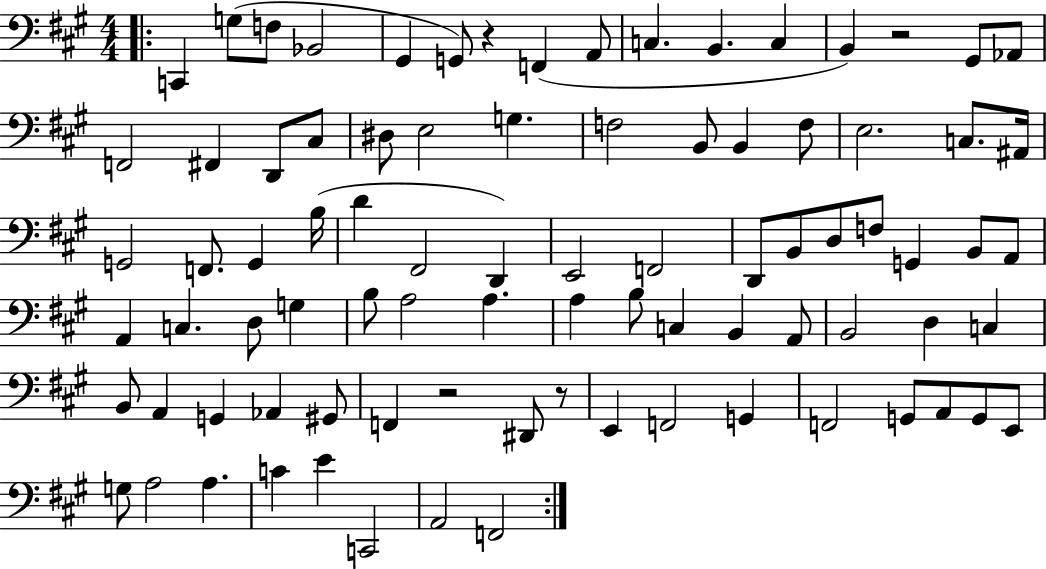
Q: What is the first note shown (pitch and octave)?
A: C2